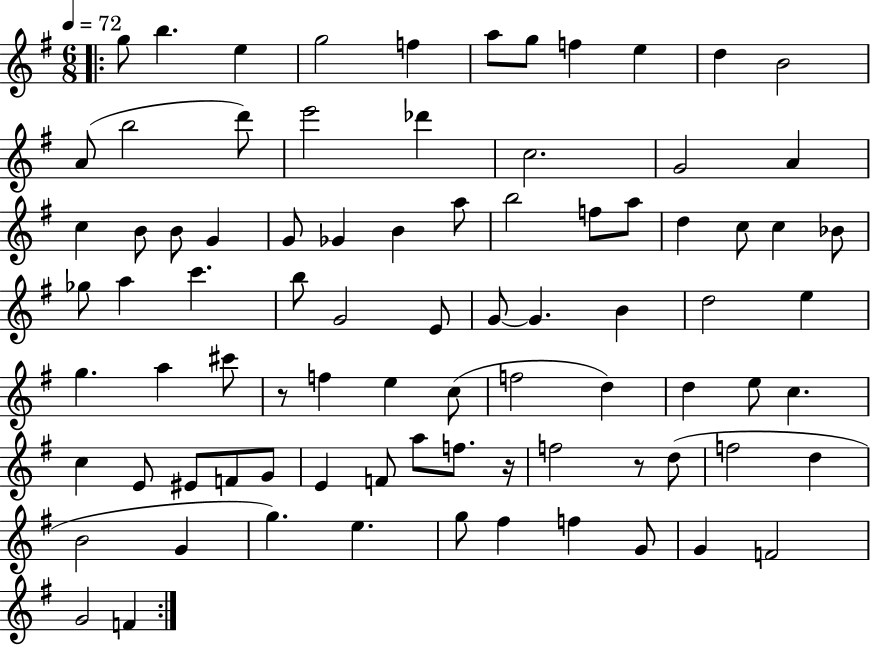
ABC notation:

X:1
T:
M:6/8
L:1/8
Q:1/4=72
K:G
|: g b3 e2 | g4 =f2 | a g =f2 e2 | d2 B4 |
(A b4 d') | e'4 _d'2 | c6 | G4 A2 |
c2 B B G2 | G _G2 B2 a | b4 =f a | d2 c c2 _B |
_g a2 c'3 | b G4 E | G- G3 B2 | d4 e2 |
g3 a2 ^c' | z =f2 e2 (c | =f4 d2) | d2 e c3 |
c2 E ^E =F G | E2 =F a =f3/2 z/2 | =f4 z (d | =f4 d2 |
B4 G2 | g3) e3 | g f2 =f2 G | G2 =F4 |
G4 =F2 :|